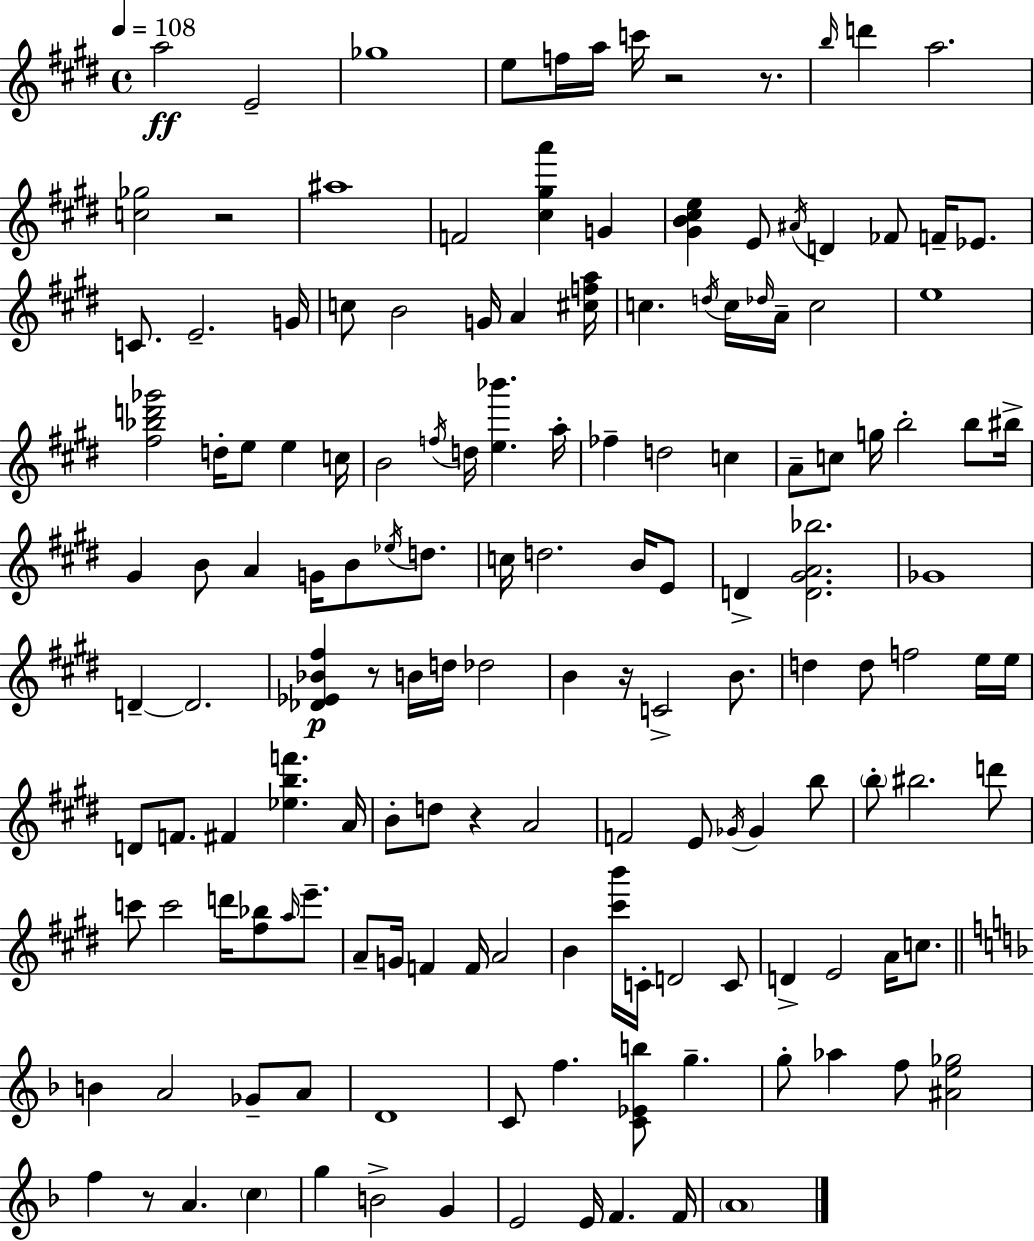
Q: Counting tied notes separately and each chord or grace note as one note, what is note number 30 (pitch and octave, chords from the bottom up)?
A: [C#5,F5,A5]